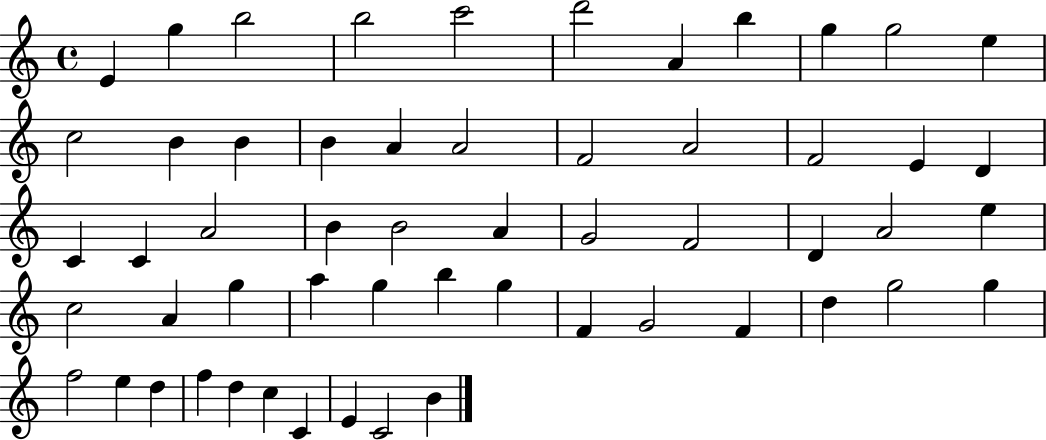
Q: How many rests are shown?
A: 0